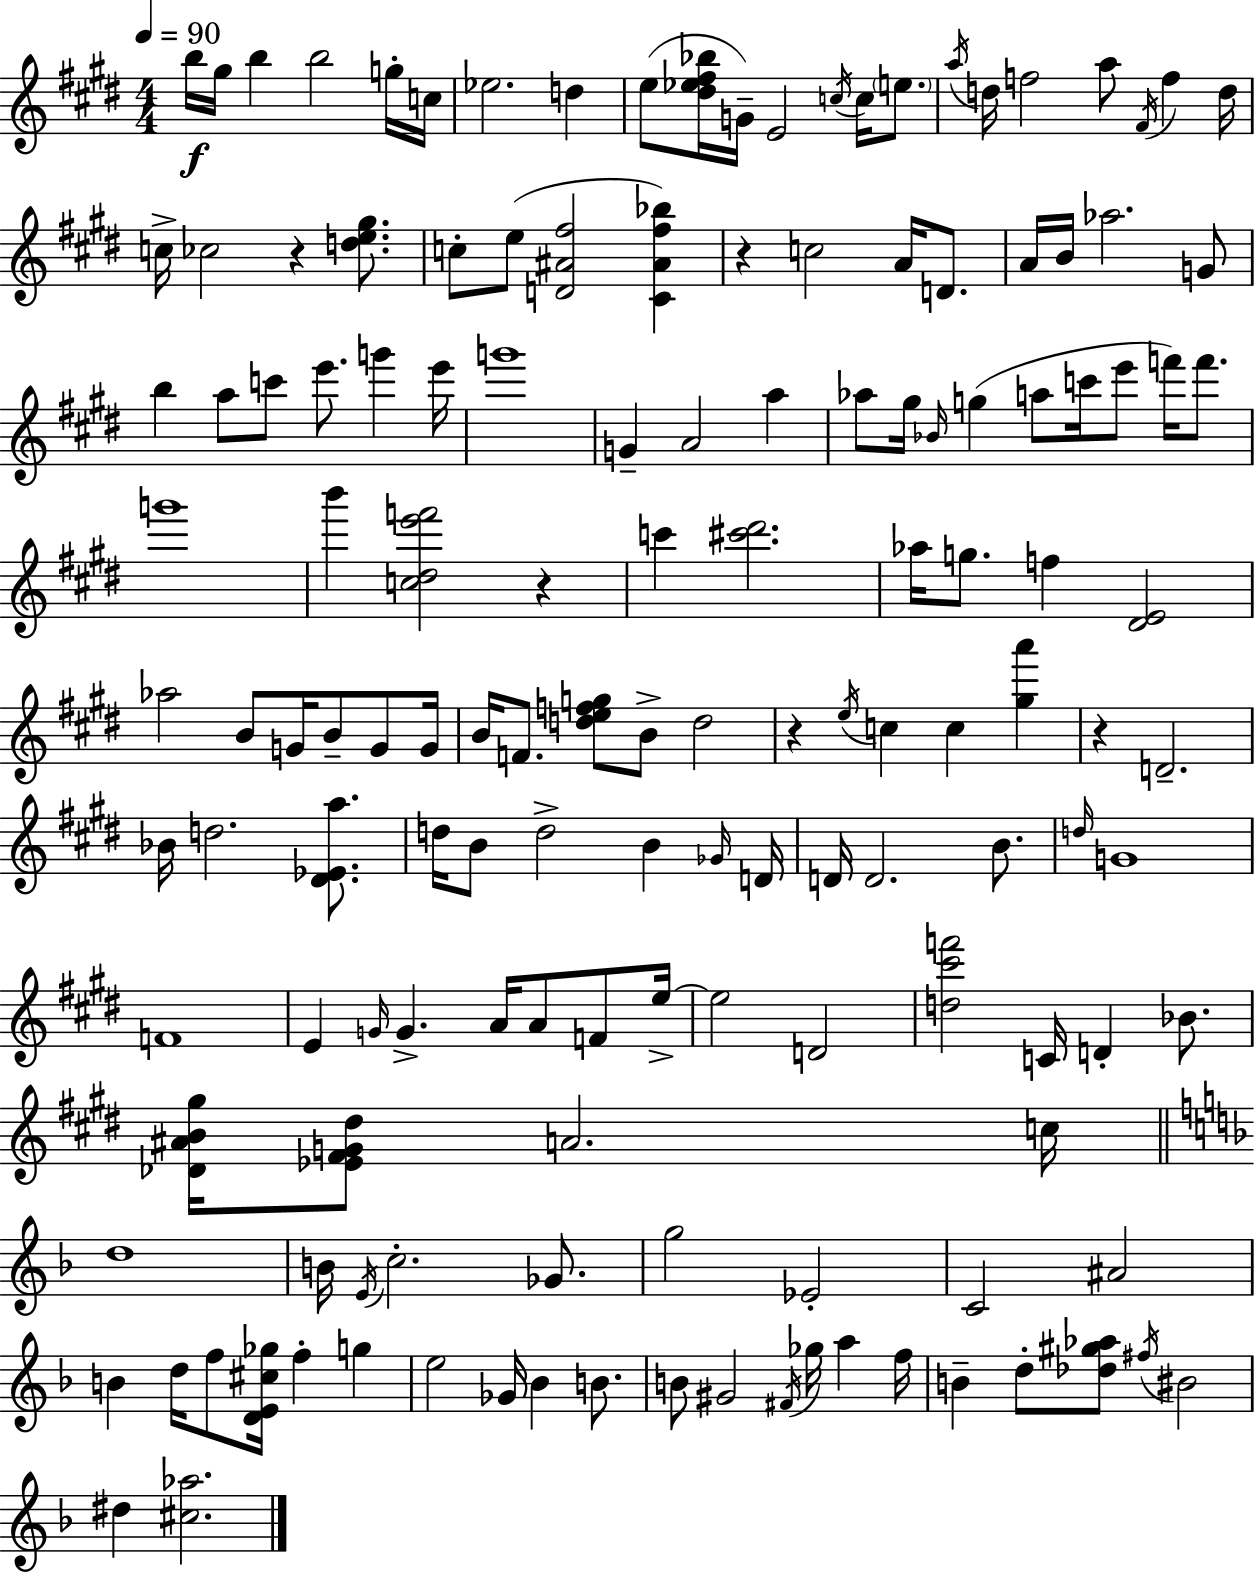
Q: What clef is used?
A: treble